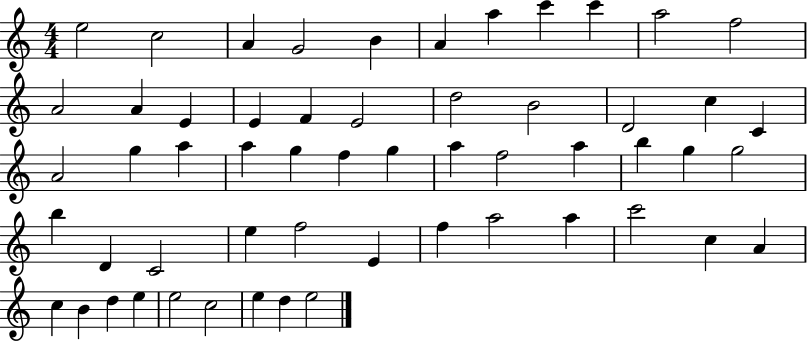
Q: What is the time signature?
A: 4/4